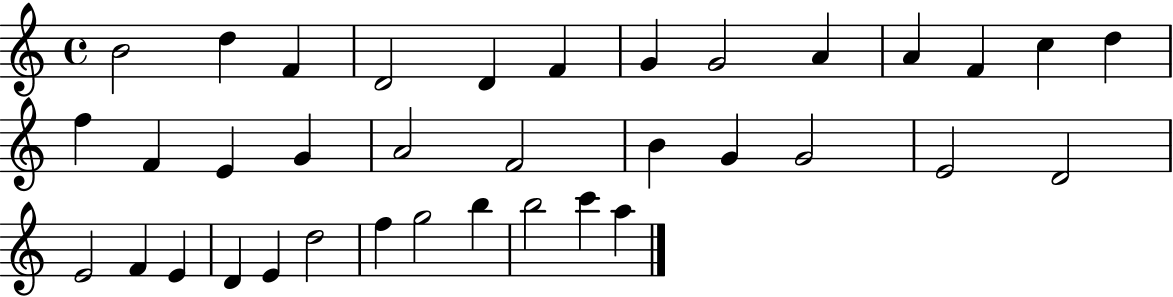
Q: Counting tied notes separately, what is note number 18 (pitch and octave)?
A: A4